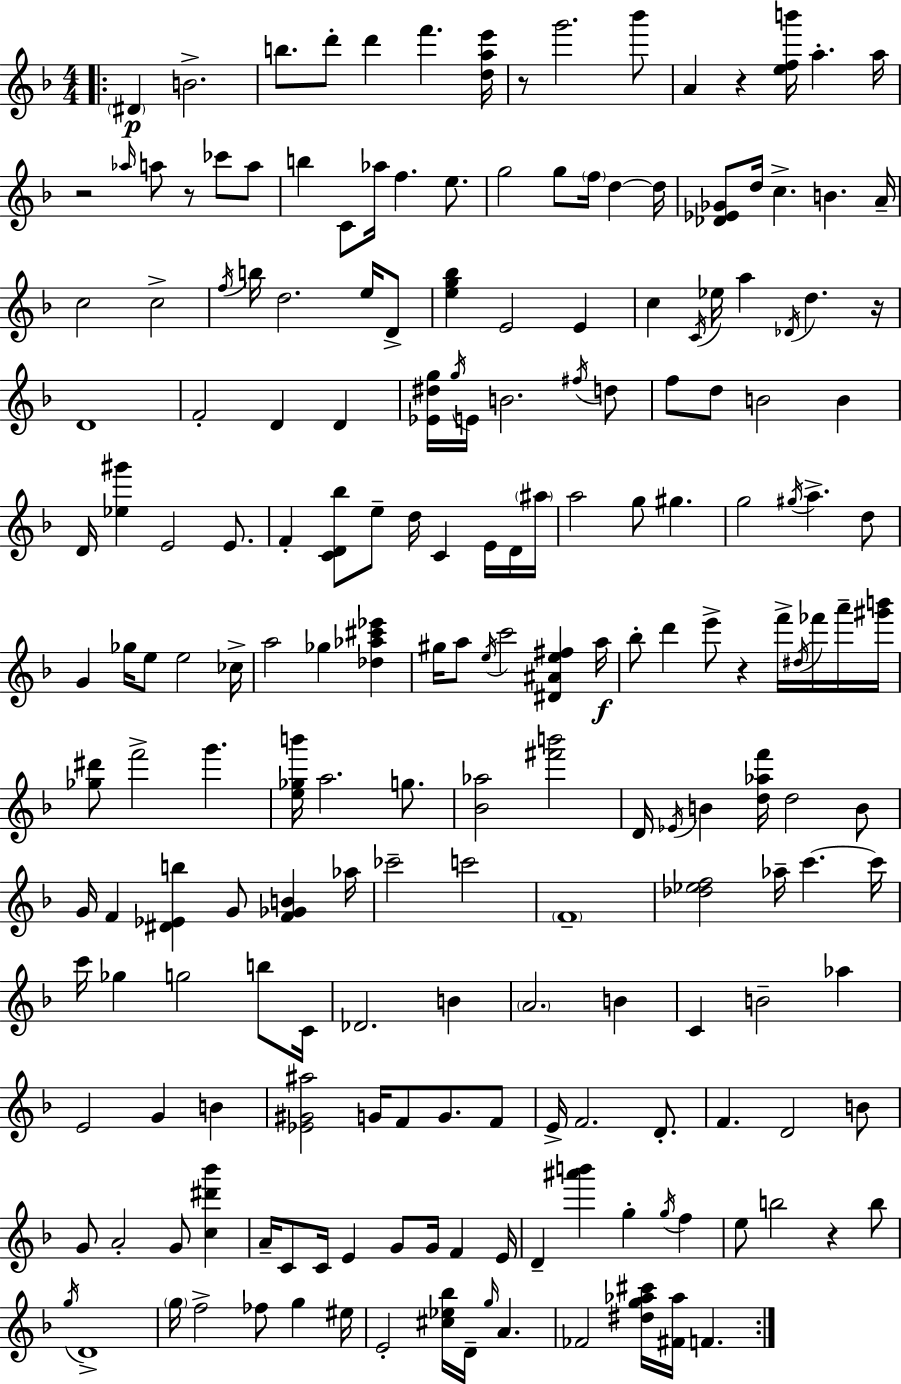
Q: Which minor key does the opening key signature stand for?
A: D minor